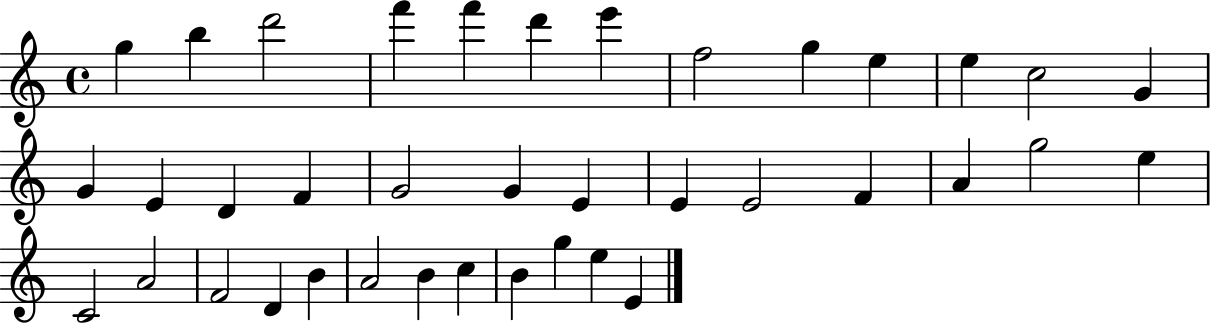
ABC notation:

X:1
T:
M:C
L:1/8
K:C
g2 b2 d'4 | f'2 f'2 d'2 e'2 | f4 g2 e2 | e2 c4 G2 |
G2 E2 D2 F2 | G4 G2 E2 | E2 E4 F2 | A2 g4 e2 |
C4 A4 | F4 D2 B2 | A4 B2 c2 | B2 g2 e2 E2 |]